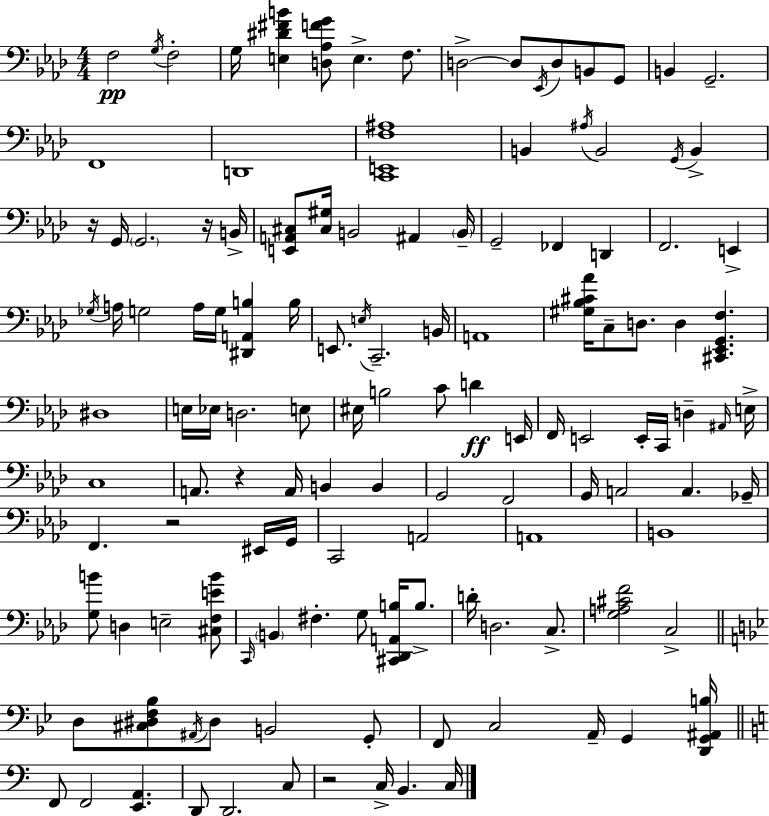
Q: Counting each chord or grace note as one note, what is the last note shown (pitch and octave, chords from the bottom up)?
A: C3